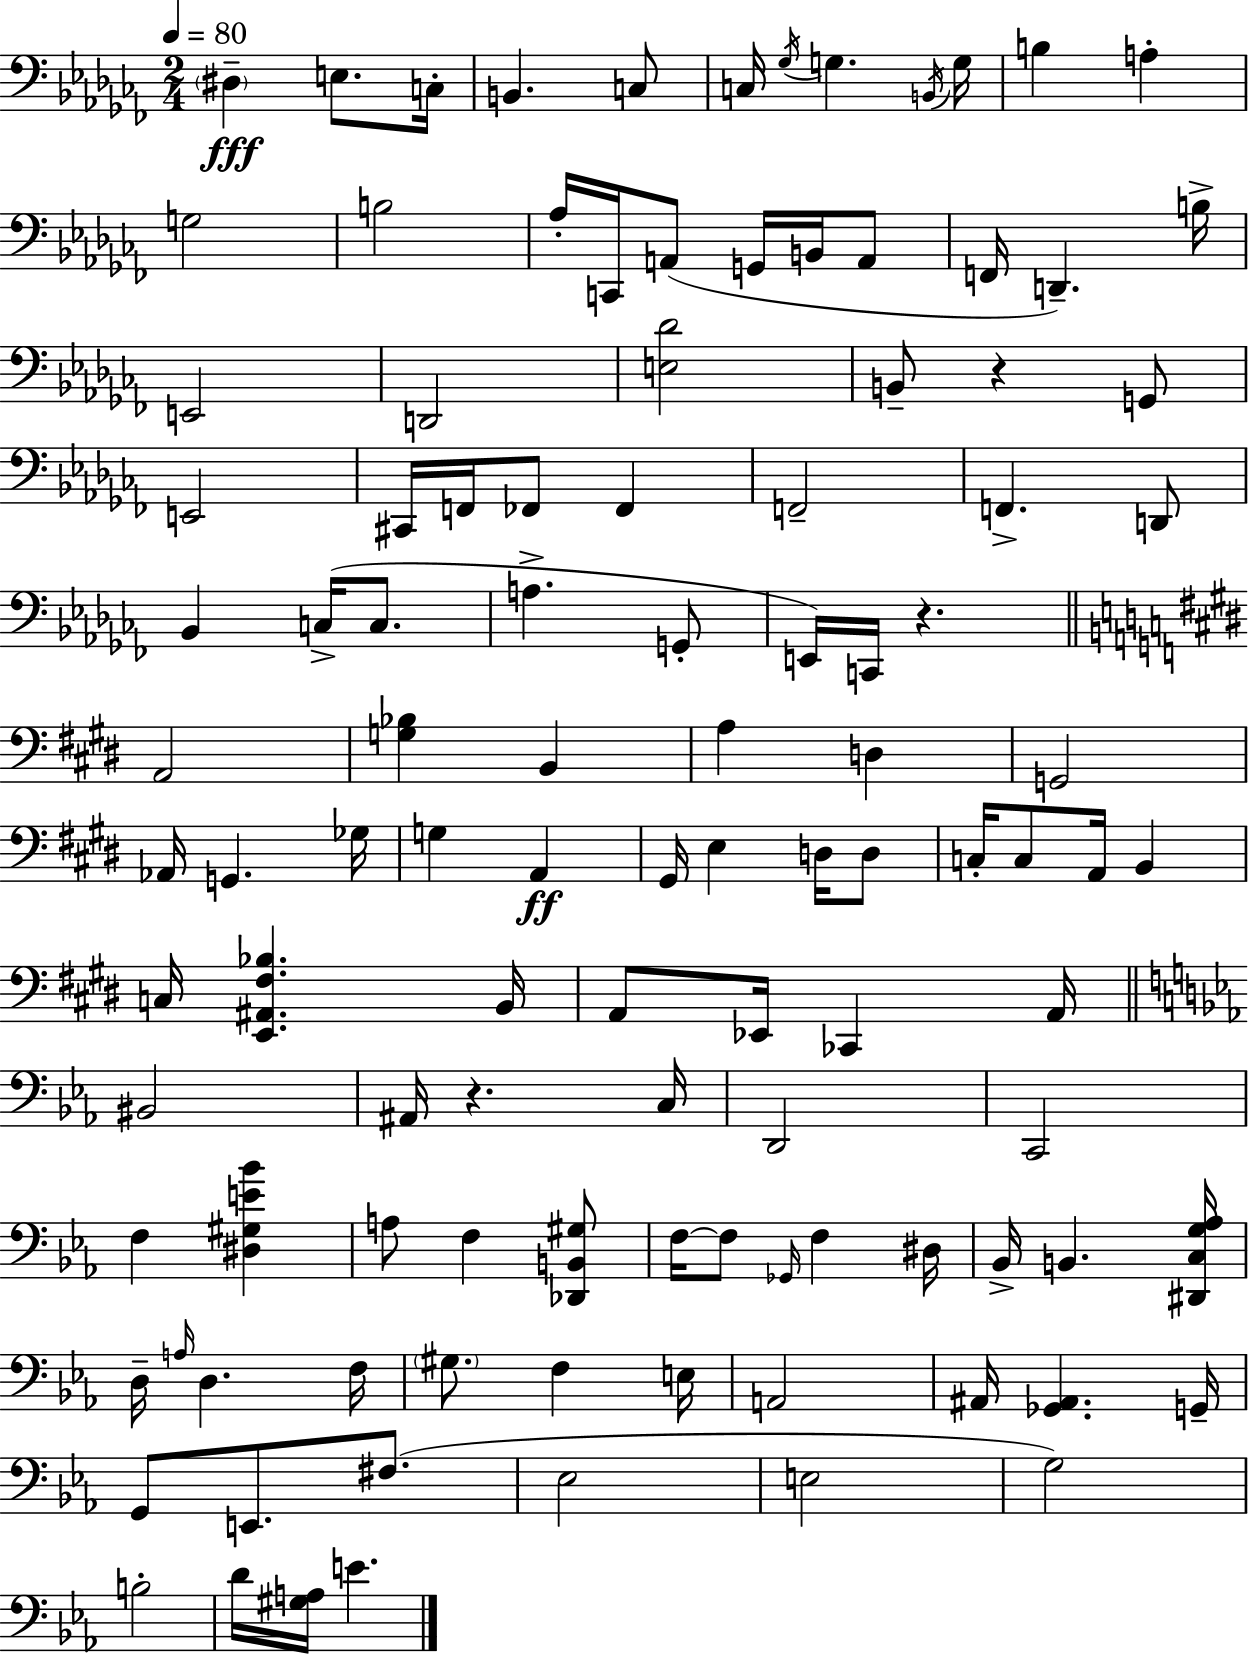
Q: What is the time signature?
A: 2/4